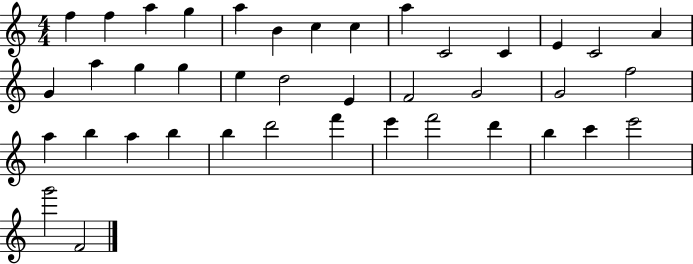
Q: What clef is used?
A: treble